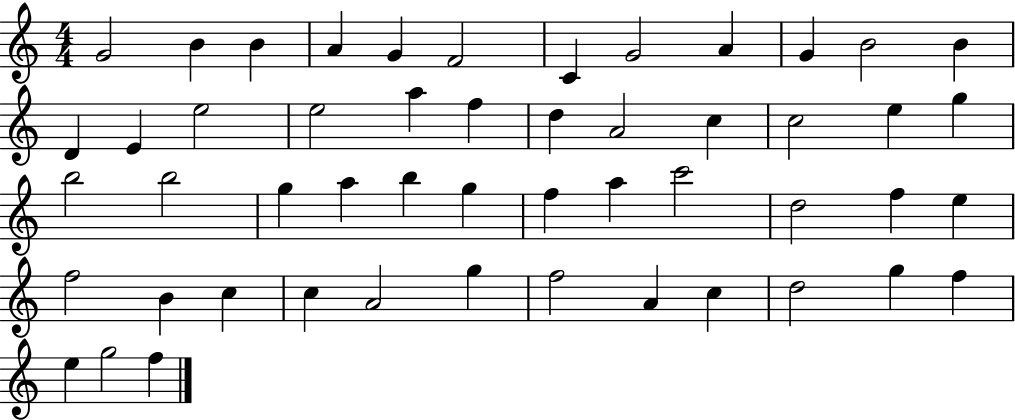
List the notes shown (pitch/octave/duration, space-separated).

G4/h B4/q B4/q A4/q G4/q F4/h C4/q G4/h A4/q G4/q B4/h B4/q D4/q E4/q E5/h E5/h A5/q F5/q D5/q A4/h C5/q C5/h E5/q G5/q B5/h B5/h G5/q A5/q B5/q G5/q F5/q A5/q C6/h D5/h F5/q E5/q F5/h B4/q C5/q C5/q A4/h G5/q F5/h A4/q C5/q D5/h G5/q F5/q E5/q G5/h F5/q